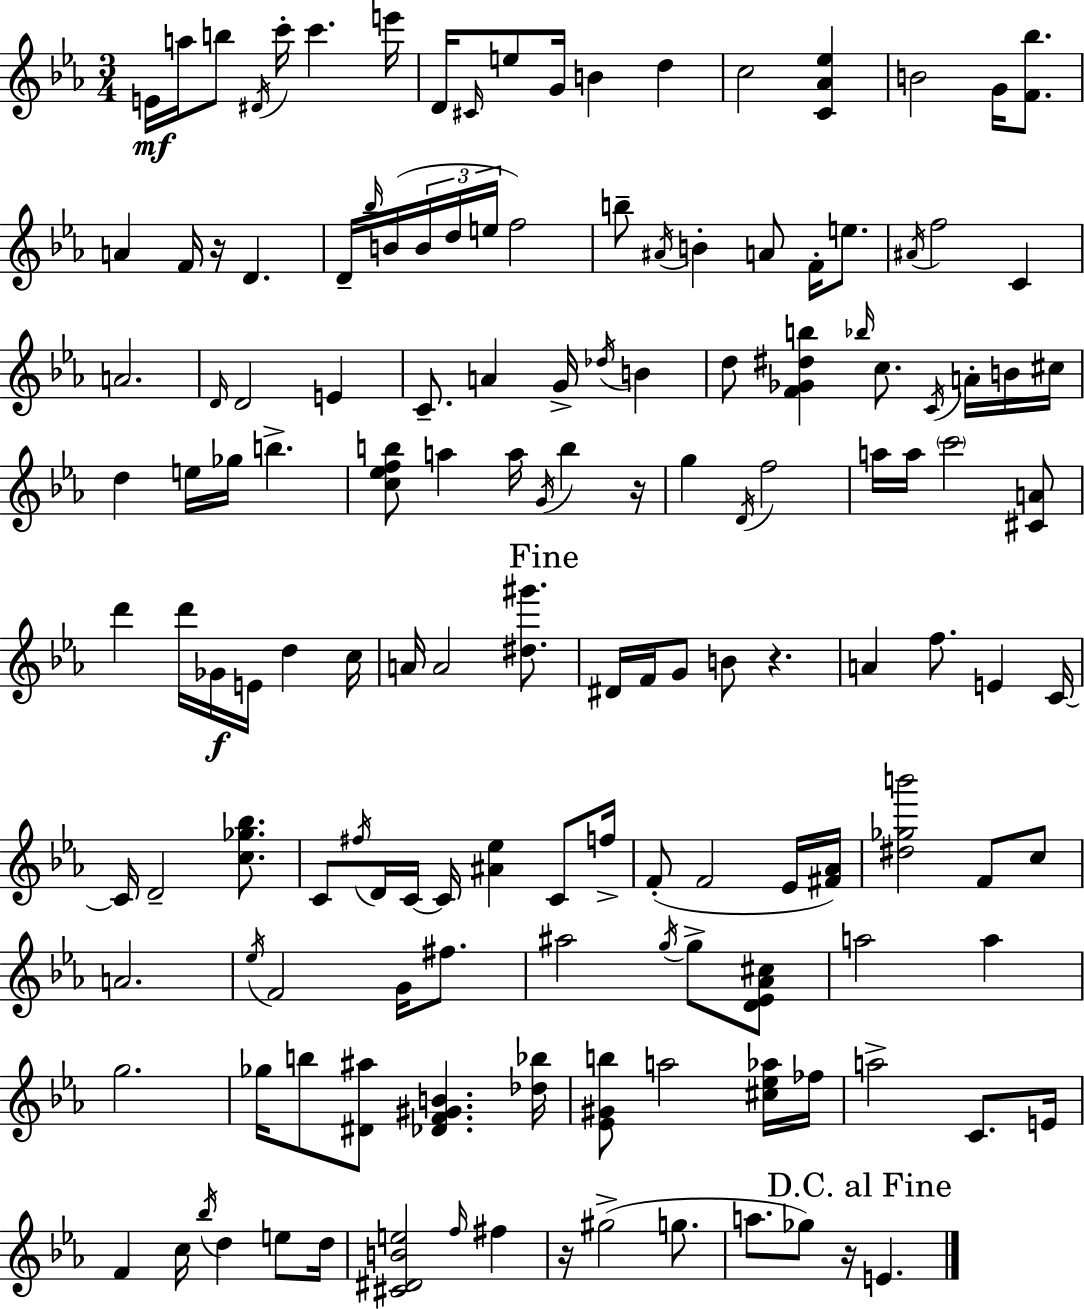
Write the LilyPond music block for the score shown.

{
  \clef treble
  \numericTimeSignature
  \time 3/4
  \key ees \major
  e'16\mf a''16 b''8 \acciaccatura { dis'16 } c'''16-. c'''4. e'''16 | d'16 \grace { cis'16 } e''8 g'16 b'4 d''4 | c''2 <c' aes' ees''>4 | b'2 g'16 <f' bes''>8. | \break a'4 f'16 r16 d'4. | d'16-- \grace { bes''16 } b'16( \tuplet 3/2 { b'16 d''16 e''16 } f''2) | b''8-- \acciaccatura { ais'16 } b'4-. a'8 f'16-. e''8. | \acciaccatura { ais'16 } f''2 c'4 | \break a'2. | \grace { d'16 } d'2 e'4 | c'8.-- a'4 g'16-> \acciaccatura { des''16 } b'4 | d''8 <f' ges' dis'' b''>4 \grace { bes''16 } c''8. \acciaccatura { c'16 } a'16-. b'16 cis''16 | \break d''4 e''16 ges''16 b''4.-> | <c'' ees'' f'' b''>8 a''4 a''16 \acciaccatura { g'16 } b''4 r16 | g''4 \acciaccatura { d'16 } f''2 | a''16 a''16 \parenthesize c'''2 <cis' a'>8 | \break d'''4 d'''16 ges'16\f e'16 d''4 c''16 | a'16 a'2 <dis'' gis'''>8. | \once \override Score.RehearsalMark.break-visibility = #begin-of-line-invisible \once \override Score.RehearsalMark.self-alignment-X = #RIGHT \mark "Fine" dis'16 f'16 g'8 b'8 r4. | a'4 f''8. e'4 c'16~ | \break c'16 d'2-- <c'' ges'' bes''>8. | c'8 \acciaccatura { fis''16 } d'16 c'16~ c'16 <ais' ees''>4 c'8 f''16-> | f'8-.( f'2 ees'16 <fis' aes'>16) | <dis'' ges'' b'''>2 f'8 c''8 | \break a'2. | \acciaccatura { ees''16 } f'2 g'16 fis''8. | ais''2 \acciaccatura { g''16 } g''8-> <d' ees' aes' cis''>8 | a''2 a''4 | \break g''2. | ges''16 b''8 <dis' ais''>8 <des' f' gis' b'>4. <des'' bes''>16 | <ees' gis' b''>8 a''2 <cis'' ees'' aes''>16 fes''16 | a''2-> c'8. e'16 | \break f'4 c''16 \acciaccatura { bes''16 } d''4 e''8 d''16 | <cis' dis' b' e''>2 \grace { f''16 } fis''4 | r16 gis''2->( g''8. | a''8. ges''8) r16 e'4. | \break \once \override Score.RehearsalMark.break-visibility = #begin-of-line-invisible \once \override Score.RehearsalMark.self-alignment-X = #RIGHT \mark "D.C. al Fine" \bar "|."
}